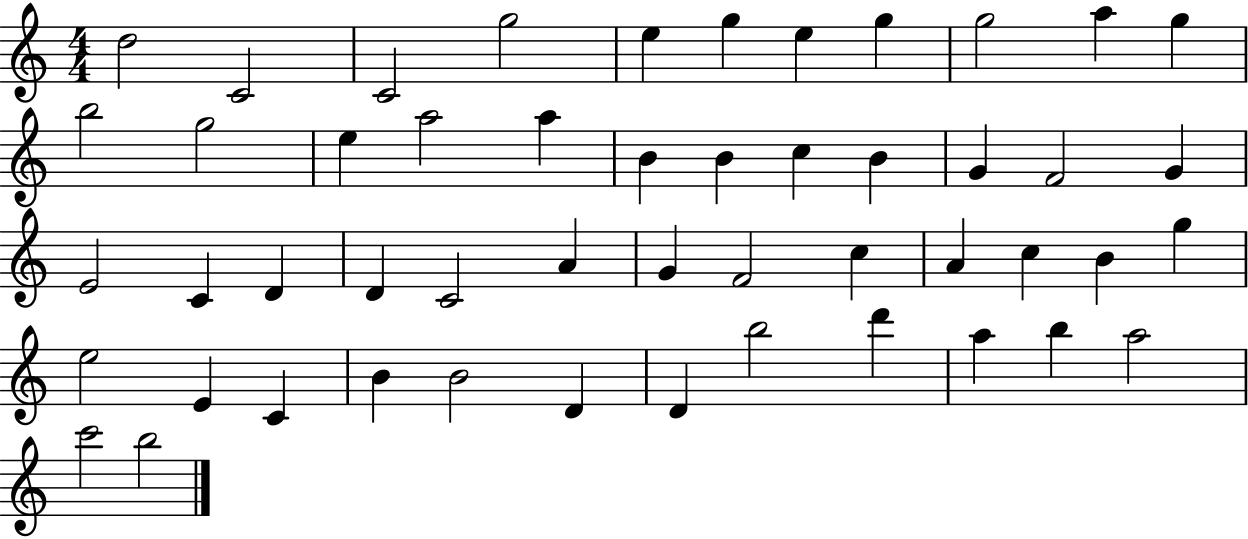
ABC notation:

X:1
T:
M:4/4
L:1/8
K:C
d4 C4 | C4 g4 | e2 g2 e2 g2 | g4 a2 g2 |
b4 g4 | e2 a4 a2 | B2 B2 c2 B2 | G2 F4 G2 |
E4 C2 D2 | D2 C4 A2 | G2 F4 c2 | A2 c2 B2 g2 |
e4 E2 C2 | B2 B4 D2 | D2 b4 d'2 | a2 b2 a4 |
c'4 b4 |]